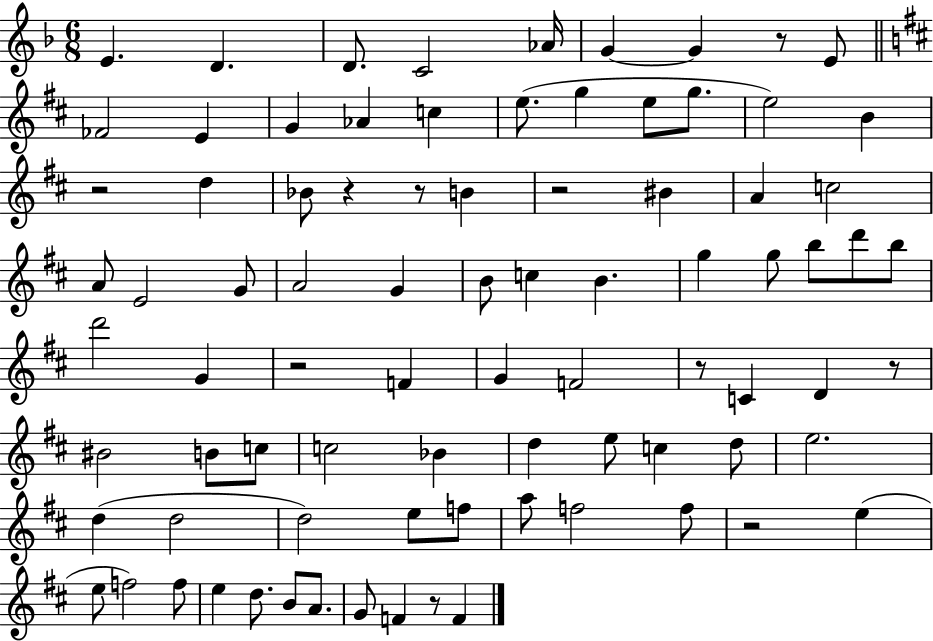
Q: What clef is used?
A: treble